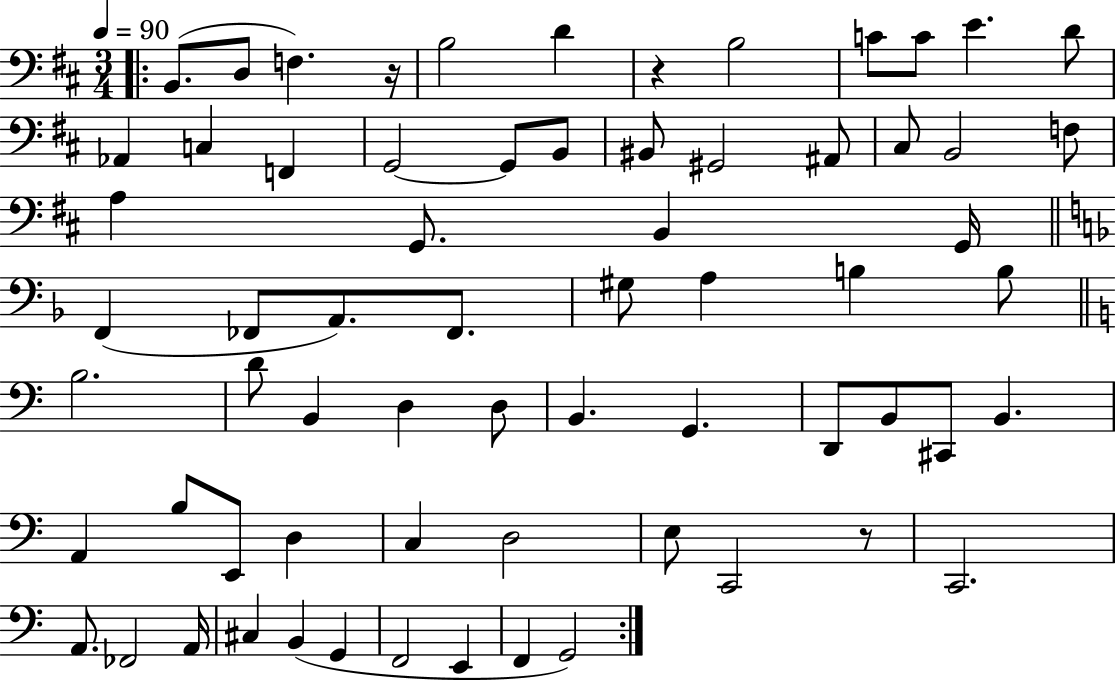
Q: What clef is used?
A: bass